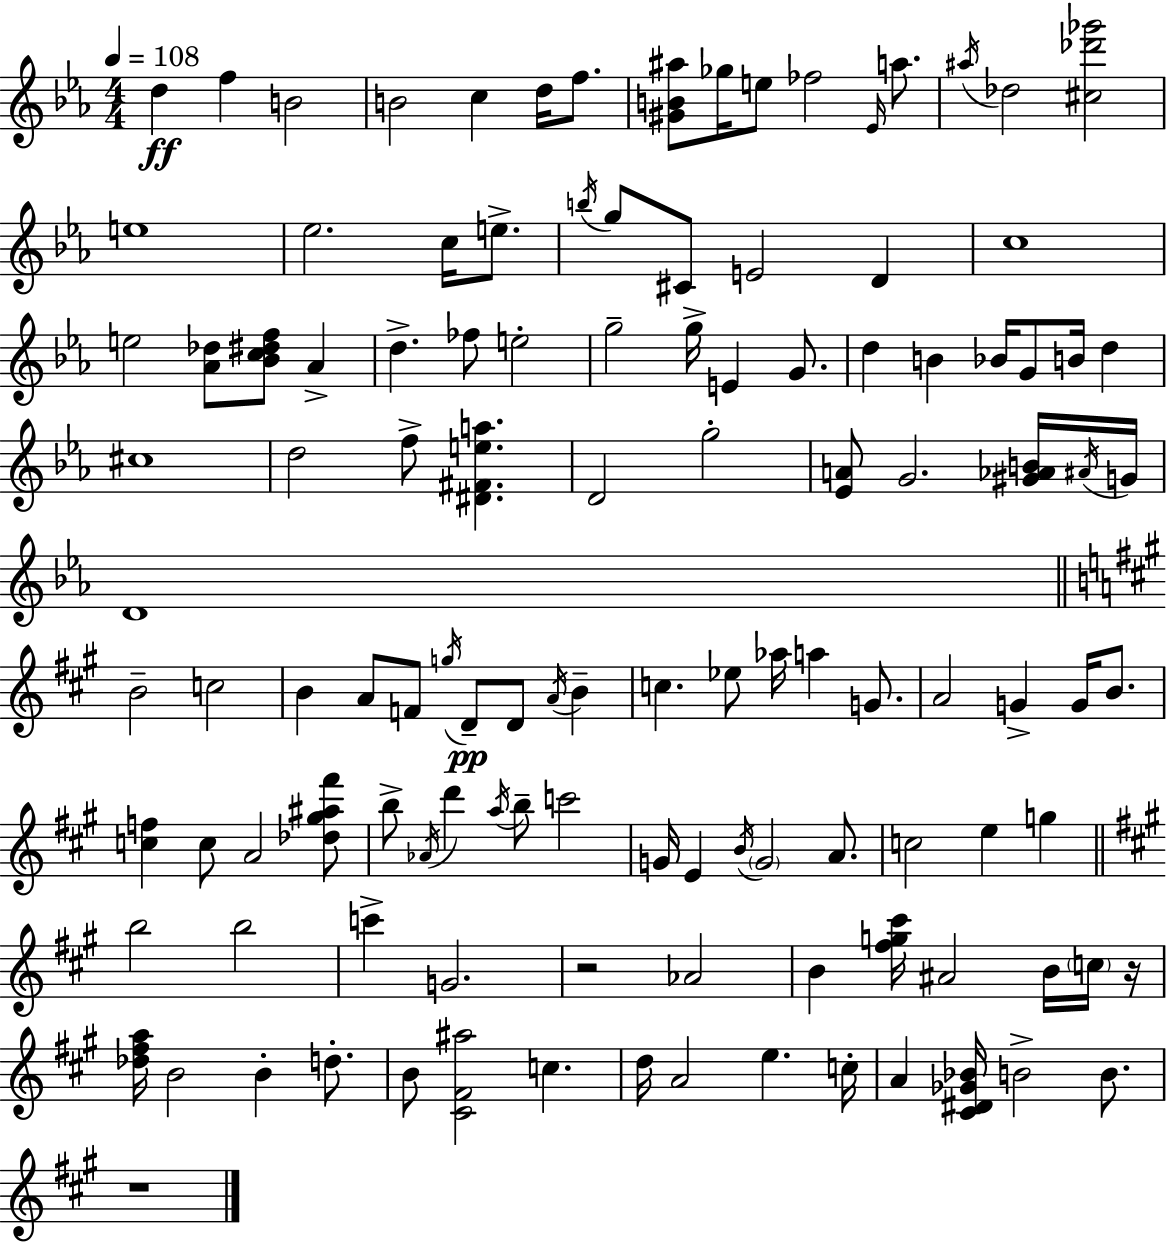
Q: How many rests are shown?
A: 3